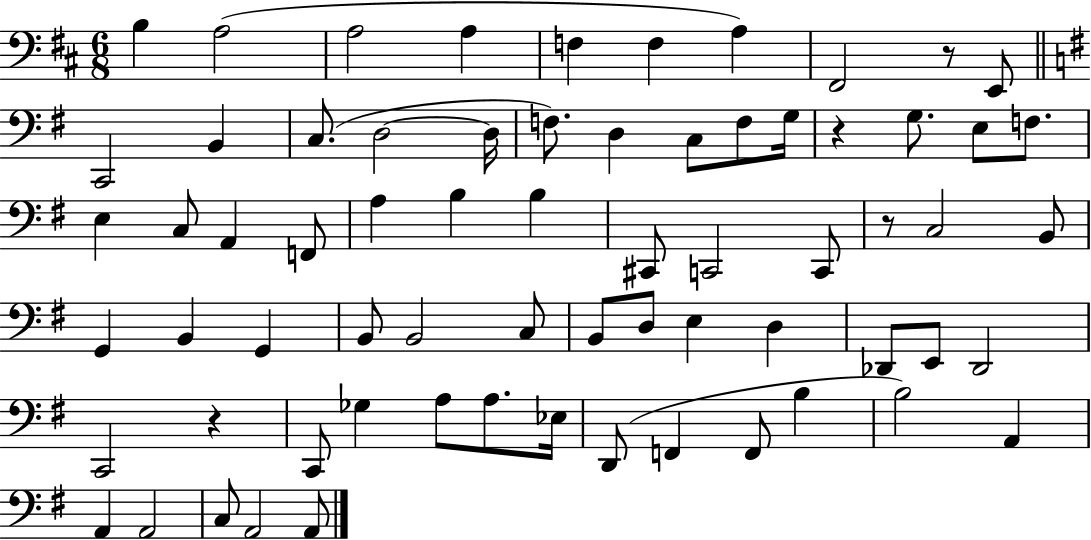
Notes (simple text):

B3/q A3/h A3/h A3/q F3/q F3/q A3/q F#2/h R/e E2/e C2/h B2/q C3/e. D3/h D3/s F3/e. D3/q C3/e F3/e G3/s R/q G3/e. E3/e F3/e. E3/q C3/e A2/q F2/e A3/q B3/q B3/q C#2/e C2/h C2/e R/e C3/h B2/e G2/q B2/q G2/q B2/e B2/h C3/e B2/e D3/e E3/q D3/q Db2/e E2/e Db2/h C2/h R/q C2/e Gb3/q A3/e A3/e. Eb3/s D2/e F2/q F2/e B3/q B3/h A2/q A2/q A2/h C3/e A2/h A2/e